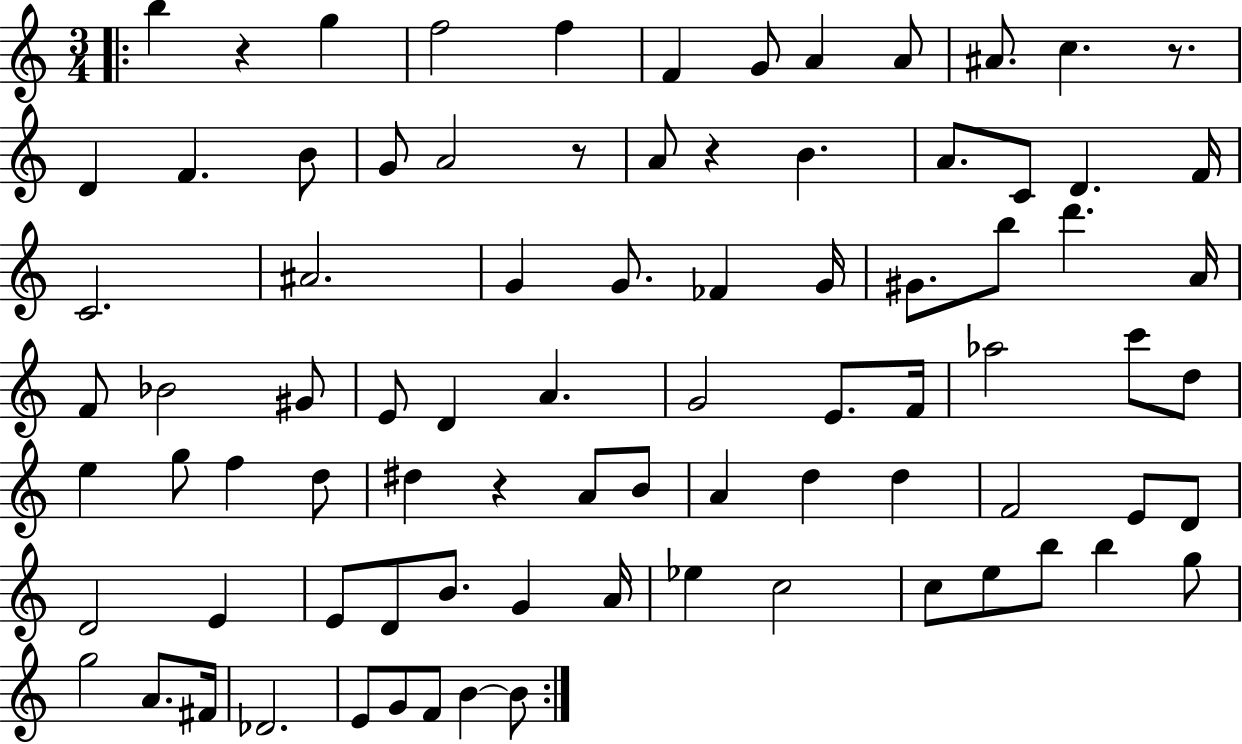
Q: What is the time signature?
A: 3/4